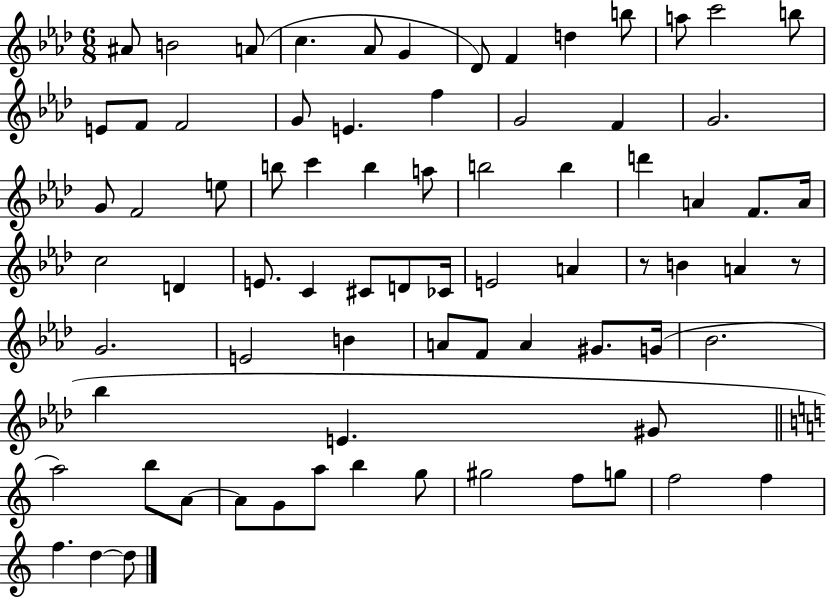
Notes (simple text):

A#4/e B4/h A4/e C5/q. Ab4/e G4/q Db4/e F4/q D5/q B5/e A5/e C6/h B5/e E4/e F4/e F4/h G4/e E4/q. F5/q G4/h F4/q G4/h. G4/e F4/h E5/e B5/e C6/q B5/q A5/e B5/h B5/q D6/q A4/q F4/e. A4/s C5/h D4/q E4/e. C4/q C#4/e D4/e Cb4/s E4/h A4/q R/e B4/q A4/q R/e G4/h. E4/h B4/q A4/e F4/e A4/q G#4/e. G4/s Bb4/h. Bb5/q E4/q. G#4/e A5/h B5/e A4/e A4/e G4/e A5/e B5/q G5/e G#5/h F5/e G5/e F5/h F5/q F5/q. D5/q D5/e